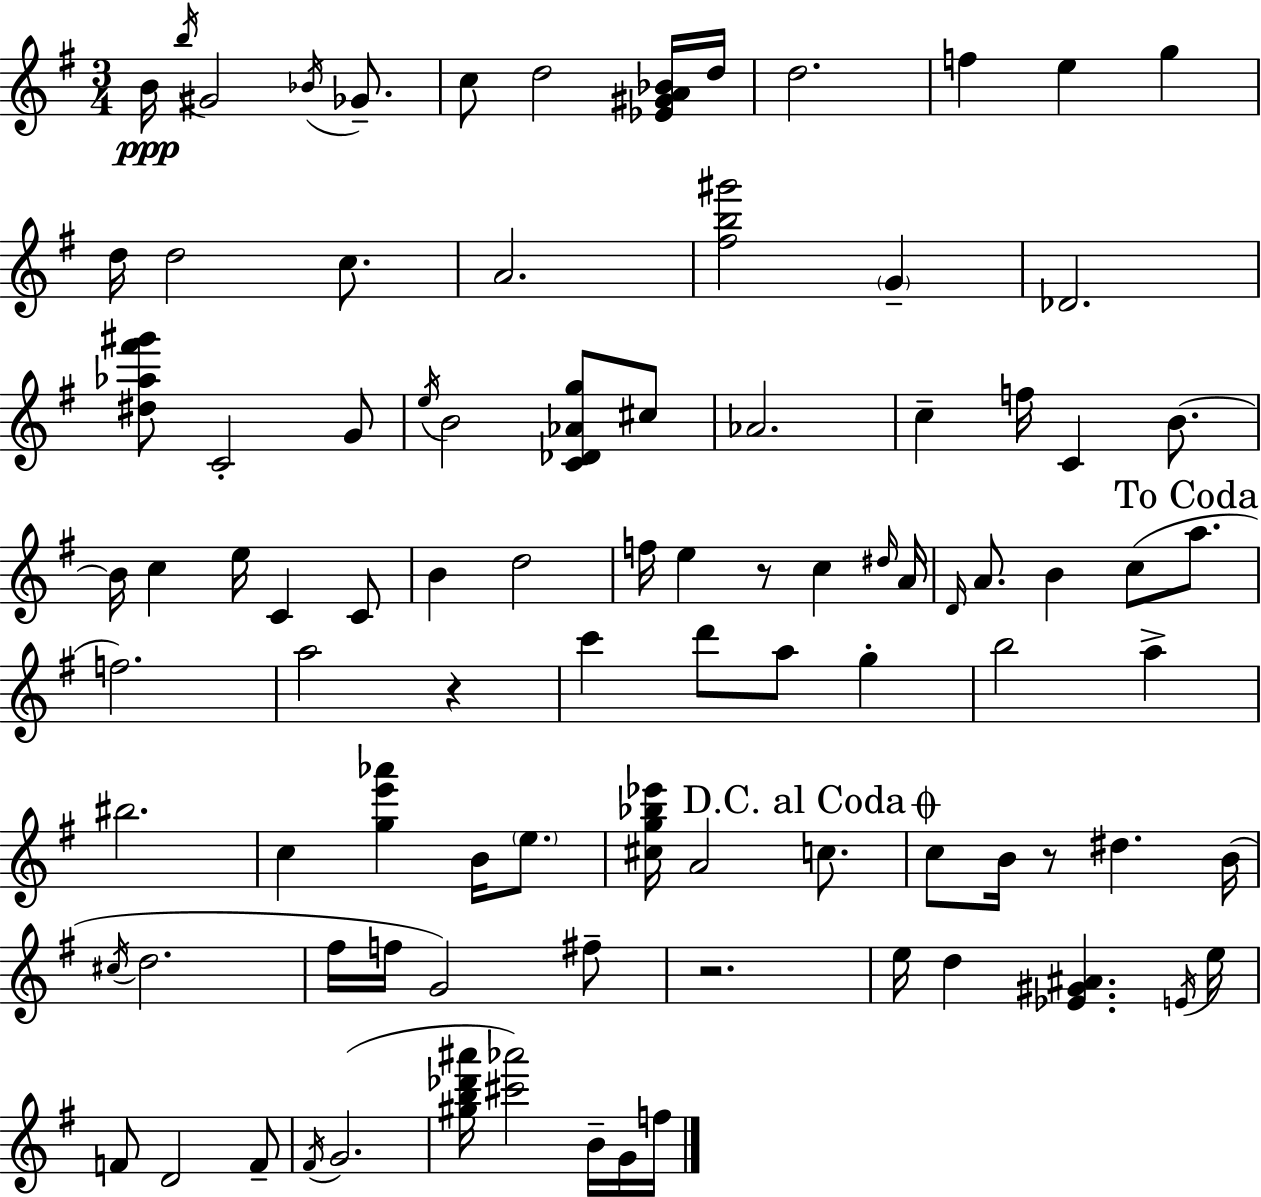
B4/s {B5/s} G#4/h {Bb4/s} Gb4/e. C5/e D5/h [Eb4,G#4,A4,Bb4]/s D5/s D5/h. F5/q E5/q G5/q D5/s D5/h C5/e. A4/h. [F#5,B5,G#6]/h G4/q Db4/h. [D#5,Ab5,F#6,G#6]/e C4/h G4/e {E5/s} B4/h [C4,Db4,Ab4,G5]/e C#5/e Ab4/h. C5/q F5/s C4/q B4/e. B4/s C5/q E5/s C4/q C4/e B4/q D5/h F5/s E5/q R/e C5/q {D#5/s} A4/s {D4/s} A4/e. B4/q C5/e A5/e. F5/h. A5/h R/q C6/q D6/e A5/e G5/q B5/h A5/q B#5/h. C5/q [G5,E6,Ab6]/q B4/s E5/e. [C#5,G5,Bb5,Eb6]/s A4/h C5/e. C5/e B4/s R/e D#5/q. B4/s {C#5/s} D5/h. F#5/s F5/s G4/h F#5/e R/h. E5/s D5/q [Eb4,G#4,A#4]/q. {E4/s} E5/s F4/e D4/h F4/e {F#4/s} G4/h. [G#5,B5,Db6,A#6]/s [C#6,Ab6]/h B4/s G4/s F5/s